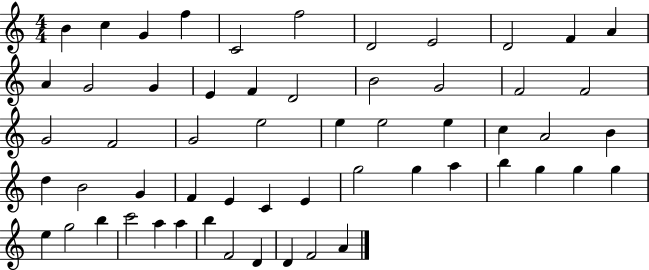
X:1
T:
M:4/4
L:1/8
K:C
B2 c2 G2 f2 | C4 f4 | D4 E4 | D4 F2 A2 |
A2 G4 G2 | E2 F2 D4 | B4 G4 | F4 F4 |
G4 F4 | G4 e4 | e2 e4 e2 | c2 A4 B2 |
d2 B4 G2 | F2 E2 C2 E2 | g4 g2 a2 | b2 g2 g2 g2 |
e2 g4 b2 | c'4 a2 a2 | b2 F4 D2 | D2 F4 A2 |]